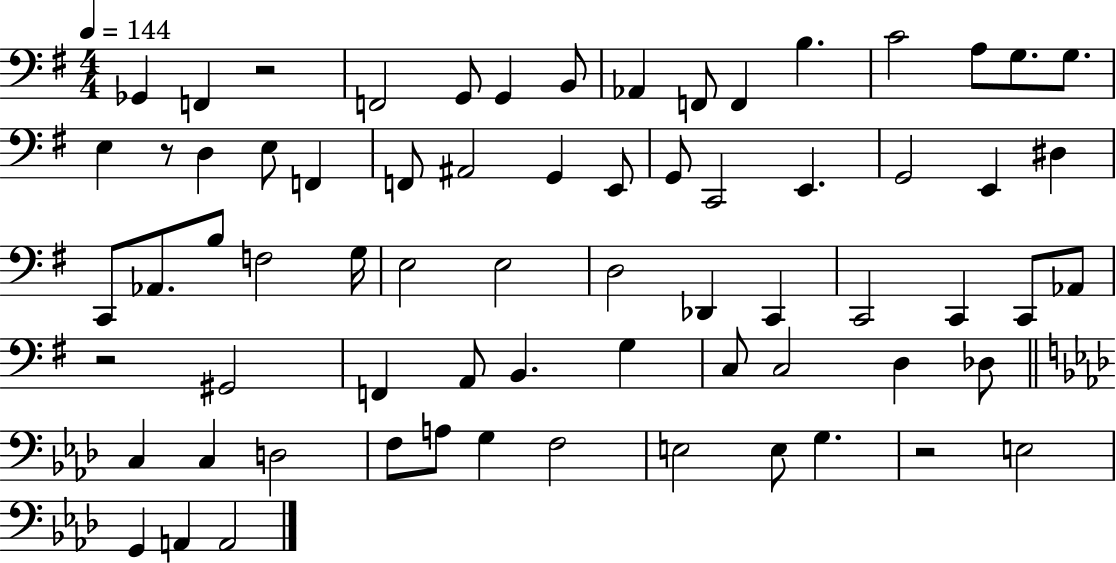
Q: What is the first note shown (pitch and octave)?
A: Gb2